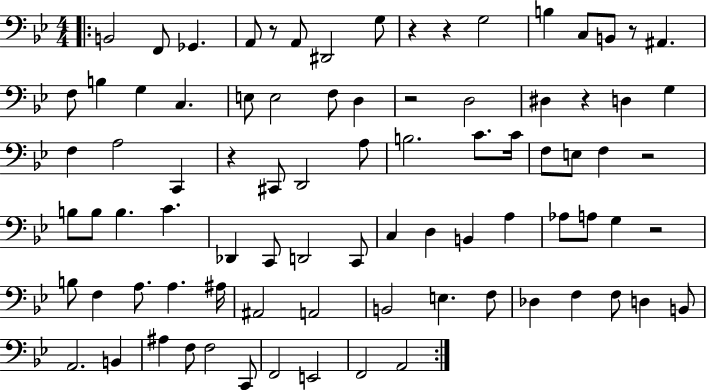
X:1
T:
M:4/4
L:1/8
K:Bb clef=bass
|: =B,,4 F,, _G,,3 | A,, z A,, ^D,,4 G, | z2 z2 G,4 | =B,2 C, =B,, z ^A,,3 |
F, =B,2 G,2 C,3 | =E, =E,4 F, D,2 | z4 D,4 | ^D,2 z2 =D,2 G,2 |
F,2 A,4 C,,2 | z2 ^C,, D,,4 A, | =B,6 C3/2 C/2 | F, =E, F,2 z4 |
=B, =B, =B,3 C3 | _D,,2 C,, =D,,4 C,, | C,2 D,2 =B,,2 A,2 | _A, =A, G,2 z4 |
=B, F,2 A,3/2 A,3 ^A,/2 | ^A,,4 =A,,4 | =B,,4 =E,3 F, | _D,2 F,2 F, =D,2 =B,, |
A,,6 =B,,2 | ^A,2 F, F,4 C,, | F,,4 =E,,4 | F,,4 A,,4 :|